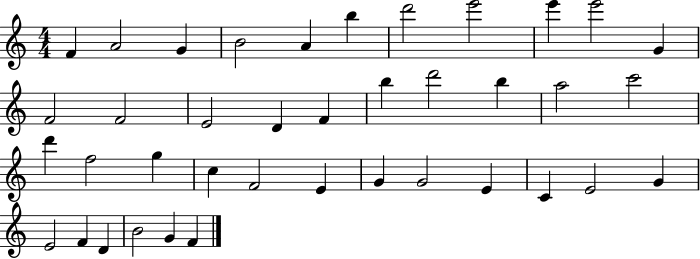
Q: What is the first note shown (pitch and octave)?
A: F4